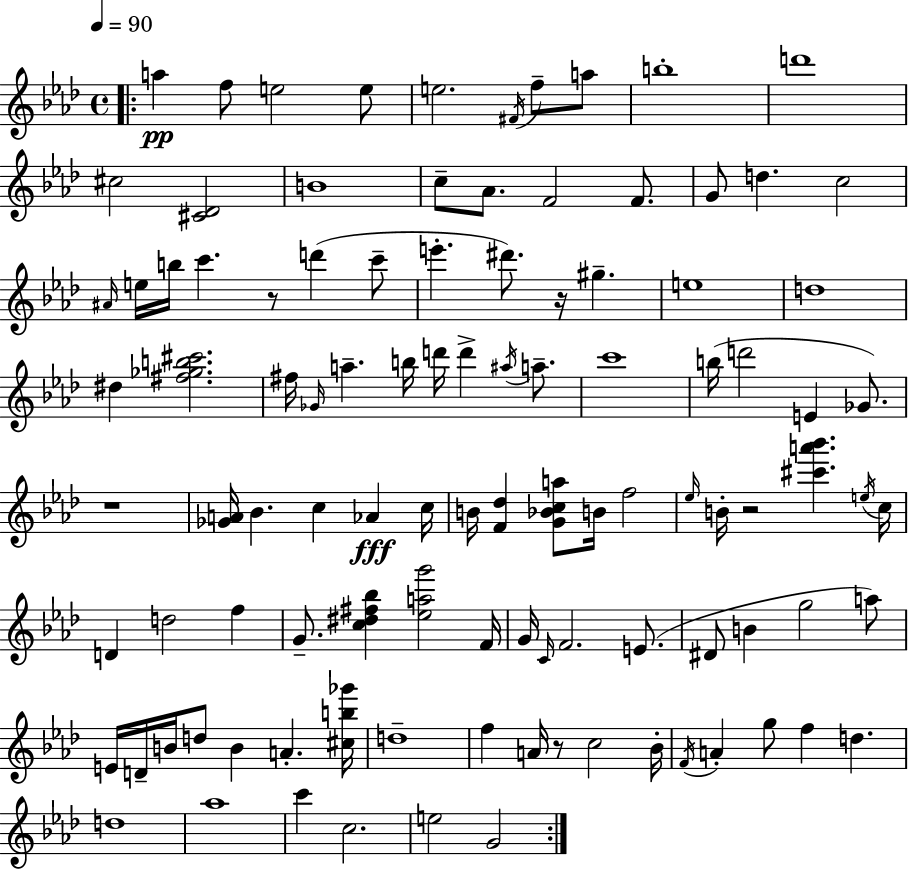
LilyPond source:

{
  \clef treble
  \time 4/4
  \defaultTimeSignature
  \key aes \major
  \tempo 4 = 90
  \repeat volta 2 { \bar ".|:" a''4\pp f''8 e''2 e''8 | e''2. \acciaccatura { fis'16 } f''8-- a''8 | b''1-. | d'''1 | \break cis''2 <cis' des'>2 | b'1 | c''8-- aes'8. f'2 f'8. | g'8 d''4. c''2 | \break \grace { ais'16 } e''16 b''16 c'''4. r8 d'''4( c'''8-- | e'''4.-. dis'''8.) r16 gis''4.-- | e''1 | d''1 | \break dis''4 <fis'' ges'' b'' cis'''>2. | fis''16 \grace { ges'16 } a''4.-- b''16 d'''16 d'''4-> \acciaccatura { ais''16 } a''8.-- | c'''1 | b''16( d'''2 e'4 ges'8.) | \break r1 | <ges' a'>16 bes'4. c''4 aes'4\fff c''16 | b'16 <f' des''>4 <g' bes' c'' a''>8 b'16 f''2 | \grace { ees''16 } b'16-. r2 <cis''' a''' bes'''>4. \acciaccatura { e''16 } c''16 | \break d'4 d''2 f''4 | g'8.-- <c'' dis'' fis'' bes''>4 <ees'' a'' g'''>2 f'16 | g'16 \grace { c'16 } f'2. e'8.( | dis'8 b'4 g''2 a''8) | \break e'16 d'16-- b'16 d''8 b'4 a'4.-. <cis'' b'' ges'''>16 | d''1-- | f''4 a'16 r8 c''2 bes'16-. | \acciaccatura { f'16 } a'4-. g''8 f''4 d''4. | \break d''1 | aes''1 | c'''4 c''2. | e''2 g'2 | \break }
}